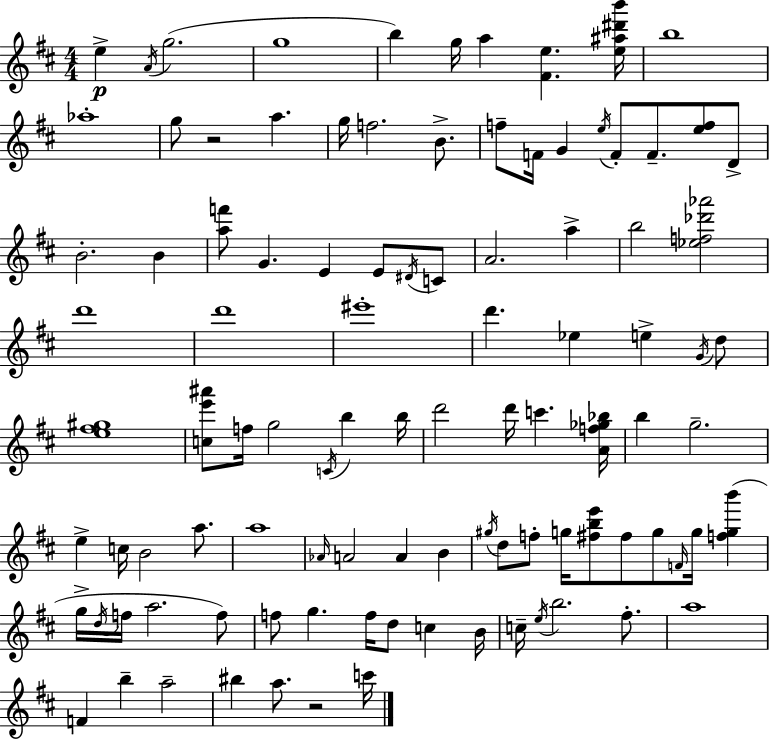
X:1
T:
M:4/4
L:1/8
K:D
!p!!accent!e2 {/A/2} (g6 | g8 | b2) g/2 a2 [Fe]3 [e^a^d'b']/2 | b8 |
._a8 | g z4 a3 | g/2 =f6 !accent!B3/2 | !tenuto!=f =F/2 G2 {/e/2} .=F !tenuto!=F3/2 [e=f] !accent!D |
.B6 B2 | [a=f'] G3 E2 E {/^D/2} =C | A6 !accent!a2 | b4 [_e=f_d'_a']4 |
d'8 | d'8 | .^e'8 | d'3 _e2 !accent!=e2 {/G/2} d |
[ef^g]8 | [=ce'^a'] =f/2 g4 {/=C/2} b2 b/2 | d'4 d'/2 =c'3 [A=f_g_b]/2 | b2 !tenuto!g6 |
!accent!e2 =c/2 B4 a3/2 | a8 | {_A/2} =A4 =A2 B2 | {/^g/2} d .=f =g/2 [^fbe'] ^f =g {=F/2} =g/2 ([=f=gb']2 |
!accent!g/2 {/d/2} =f/2 a6 =f) | =f g3 =f/2 d =c2 B/2 | !tenuto!=c/2 {/e/2} b6 .f3/2 | a8 |
=F2 !tenuto!b2 !tenuto!a4 | ^b2 a3/2 z4 =c'/2 |]